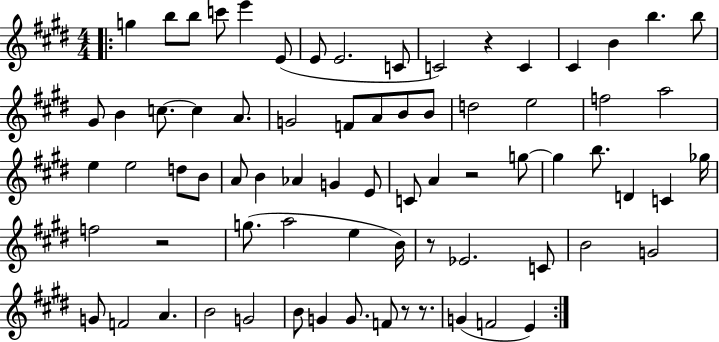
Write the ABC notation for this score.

X:1
T:
M:4/4
L:1/8
K:E
|: =g2 b b =c' e'2 (E | E E6 =C | =C4) z2 =C2 | C2 B2 b3 b |
G B2 =c3/2- =c2 A3/2 | =G4 =F A B B | =d4 e4 | =f4 a4 |
e2 e4 =d B | A B2 _A2 =G2 E | =C A2 z4 =g- | =g2 b3/2 =D2 =C2 _g/2 |
=f4 z4 | (=g3/2 a4 e2 B/2) | z _E6 =C | B4 =G4 |
=G =F4 A3 | B4 =G4 | B =G2 =G3/2 =F z z3/2 | (=G2 =F4 E2) :|